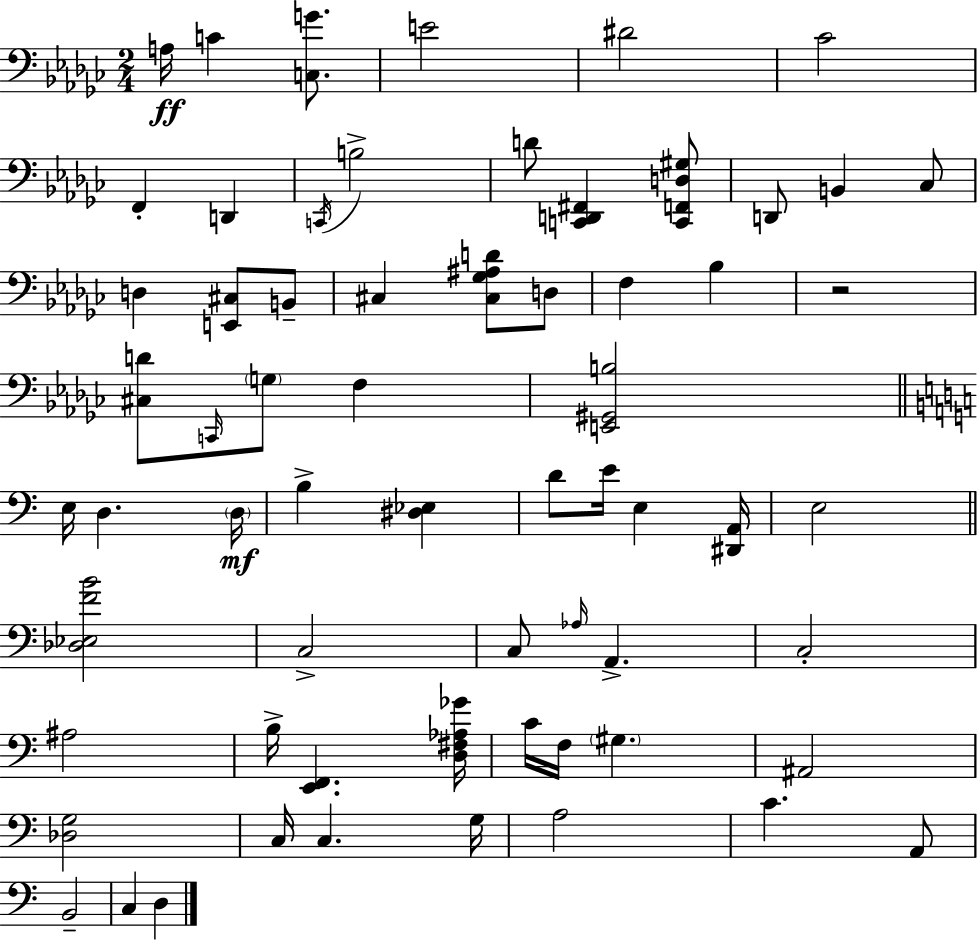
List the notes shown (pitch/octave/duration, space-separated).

A3/s C4/q [C3,G4]/e. E4/h D#4/h Cb4/h F2/q D2/q {C2/s} B3/h D4/e [C2,D2,F#2]/q [C2,F2,D3,G#3]/e D2/e B2/q Cb3/e D3/q [E2,C#3]/e B2/e C#3/q [C#3,Gb3,A#3,D4]/e D3/e F3/q Bb3/q R/h [C#3,D4]/e {C2/s} G3/e F3/q [E2,G#2,B3]/h E3/s D3/q. D3/s B3/q [D#3,Eb3]/q D4/e E4/s E3/q [D#2,A2]/s E3/h [Db3,Eb3,F4,B4]/h C3/h C3/e {Ab3/s} A2/q. C3/h A#3/h B3/s [E2,F2]/q. [D3,F#3,Ab3,Gb4]/s C4/s F3/s G#3/q. A#2/h [Db3,G3]/h C3/s C3/q. G3/s A3/h C4/q. A2/e B2/h C3/q D3/q